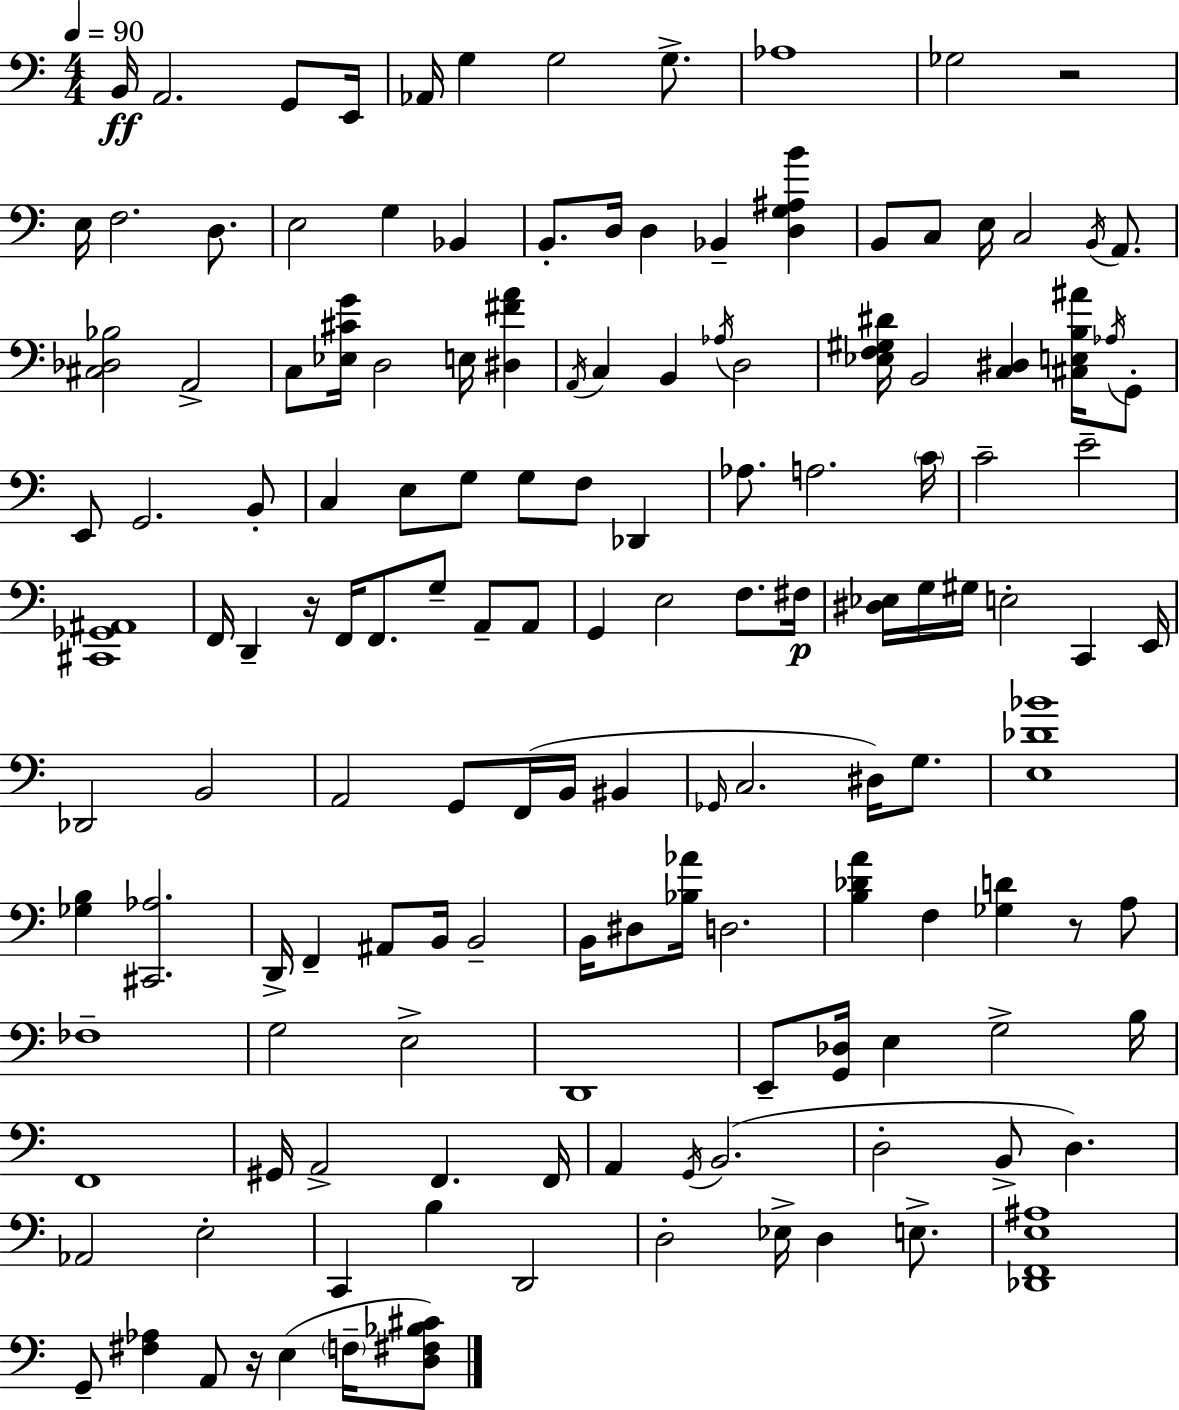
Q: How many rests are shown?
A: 4